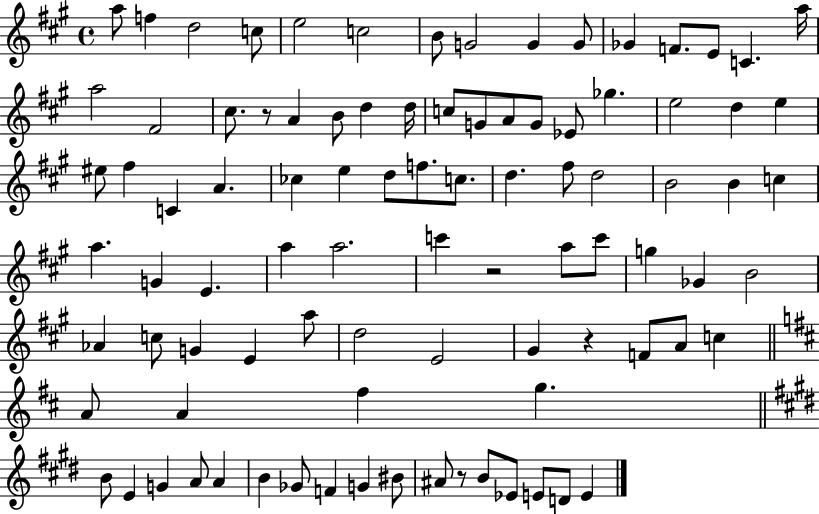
{
  \clef treble
  \time 4/4
  \defaultTimeSignature
  \key a \major
  a''8 f''4 d''2 c''8 | e''2 c''2 | b'8 g'2 g'4 g'8 | ges'4 f'8. e'8 c'4. a''16 | \break a''2 fis'2 | cis''8. r8 a'4 b'8 d''4 d''16 | c''8 g'8 a'8 g'8 ees'8 ges''4. | e''2 d''4 e''4 | \break eis''8 fis''4 c'4 a'4. | ces''4 e''4 d''8 f''8. c''8. | d''4. fis''8 d''2 | b'2 b'4 c''4 | \break a''4. g'4 e'4. | a''4 a''2. | c'''4 r2 a''8 c'''8 | g''4 ges'4 b'2 | \break aes'4 c''8 g'4 e'4 a''8 | d''2 e'2 | gis'4 r4 f'8 a'8 c''4 | \bar "||" \break \key d \major a'8 a'4 fis''4 g''4. | \bar "||" \break \key e \major b'8 e'4 g'4 a'8 a'4 | b'4 ges'8 f'4 g'4 bis'8 | ais'8 r8 b'8 ees'8 e'8 d'8 e'4 | \bar "|."
}